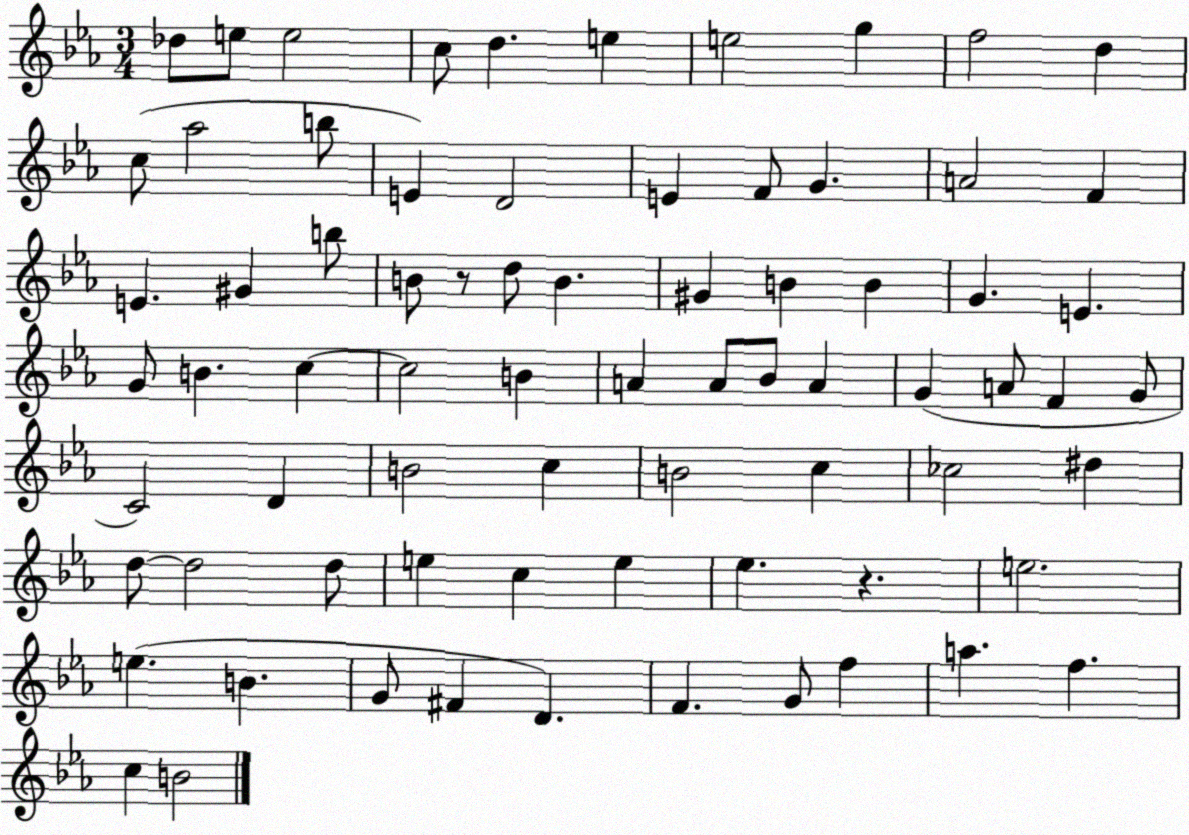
X:1
T:
M:3/4
L:1/8
K:Eb
_d =e =e4 | c d3 =e2 | =e4 g2 | f4 d2 |
(c a4 =b | =E2) D4 | =E2 F G3 | =A4 F2 |
=E3 ^G2 =b | =B z d =B3 | ^G2 =B2 =B2 | G3 =E3 |
G =B3 c2- | c4 =B2 | =A2 =A B =A2 | (G2 =A F2 G |
C4) D2 | =B4 c2 | =B4 c2 | _c4 ^d2 |
d- d4 d | =e2 c2 =e2 | e3 z3 | =e6 |
(=e3 =B3 | G ^F2 D3) | F3 G f2 | =a3 f3 |
c2 =B4 |]